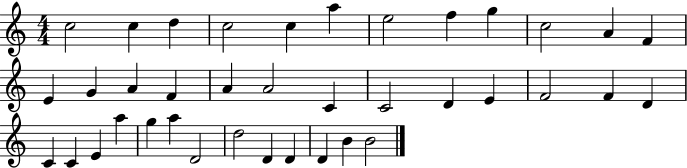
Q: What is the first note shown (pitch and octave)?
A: C5